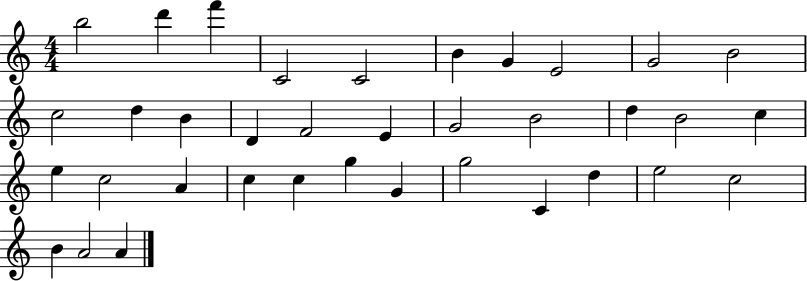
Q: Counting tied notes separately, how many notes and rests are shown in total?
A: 36